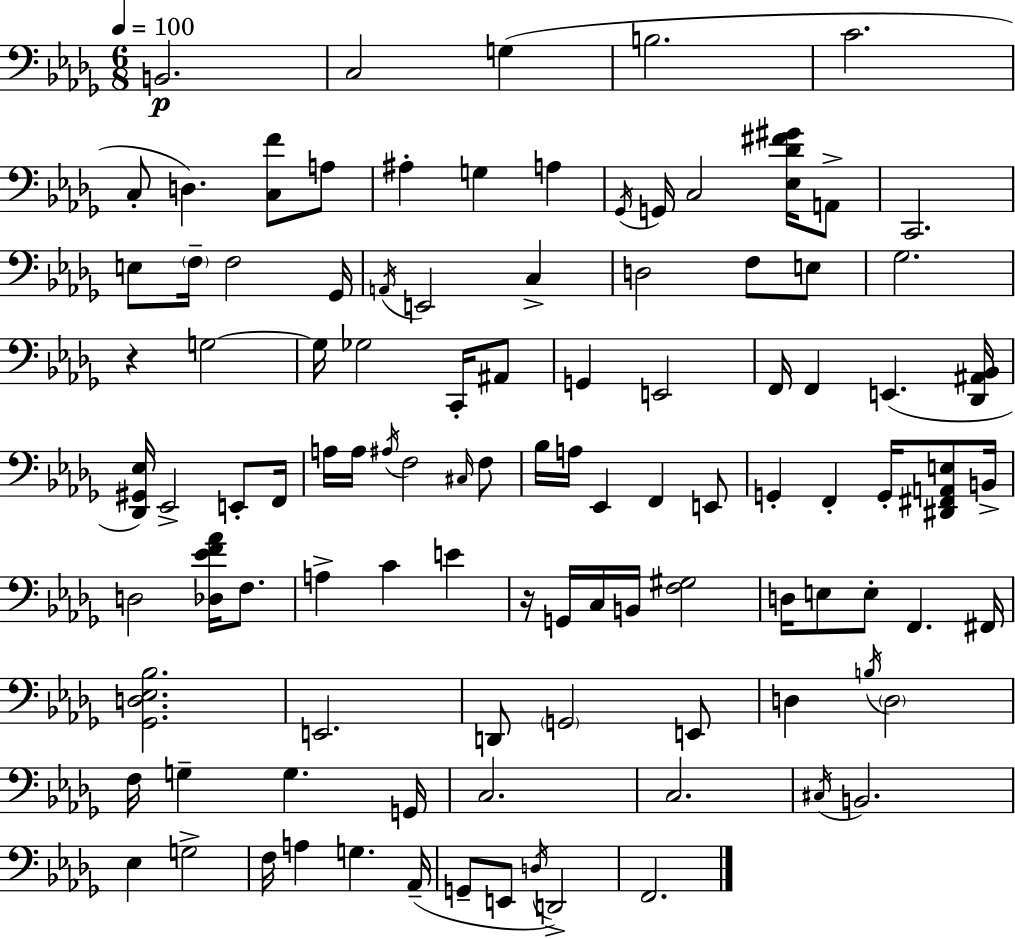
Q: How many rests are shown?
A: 2